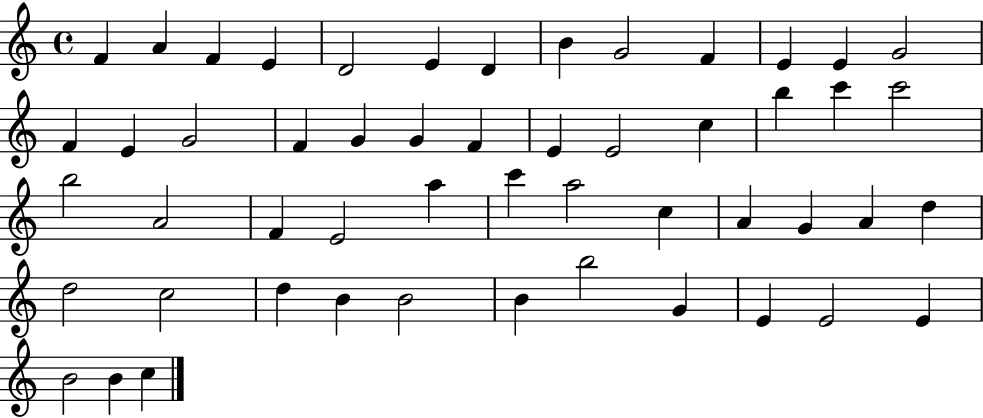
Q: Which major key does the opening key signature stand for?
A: C major